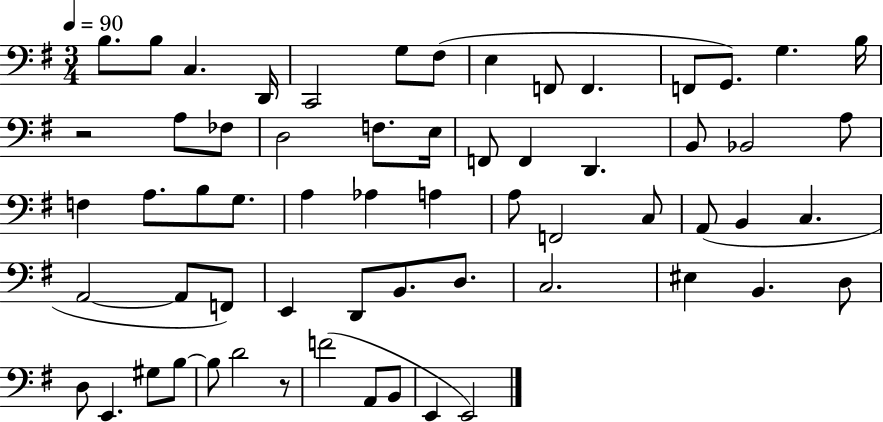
X:1
T:
M:3/4
L:1/8
Q:1/4=90
K:G clef=bass
B,3/2 B, C,3 D,,/2 | C,,4 G, (F, | E,2 =F,, =F,,3 | =F,, G,,3/2) G,3 B,/2 |
z4 A, _F, | D,4 =F,3/2 E,/2 | =F,, =F,,2 D,,3 | B,, _B,,4 A, |
=F,2 A,3/2 B, G,3/2 | A,2 _A,2 =A,2 | A, =F,,4 C, | (A,, B,,2 C,3 |
A,,4- A,, =F,,) | E,,2 D,, B,,3/2 D,3/2 | C,6 | ^E,2 B,,3 D, |
D, E,,3 ^G, B,- | B, D4 z | (=F4 A,, B,, | E,,2 E,,4) |]